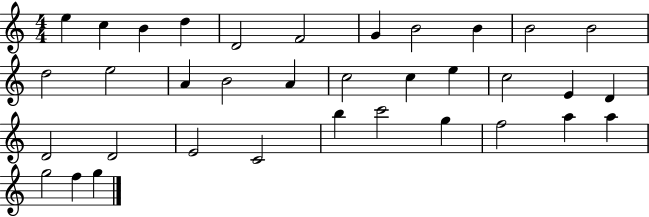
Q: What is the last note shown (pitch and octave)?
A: G5